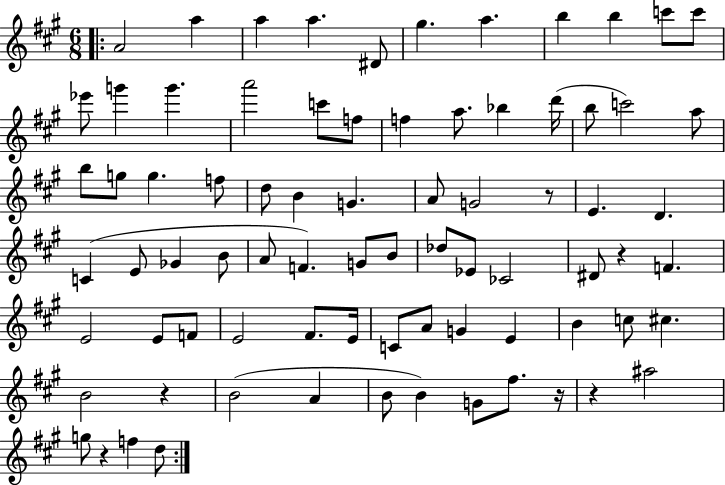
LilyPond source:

{
  \clef treble
  \numericTimeSignature
  \time 6/8
  \key a \major
  \repeat volta 2 { \bar ".|:" a'2 a''4 | a''4 a''4. dis'8 | gis''4. a''4. | b''4 b''4 c'''8 c'''8 | \break ees'''8 g'''4 g'''4. | a'''2 c'''8 f''8 | f''4 a''8. bes''4 d'''16( | b''8 c'''2) a''8 | \break b''8 g''8 g''4. f''8 | d''8 b'4 g'4. | a'8 g'2 r8 | e'4. d'4. | \break c'4( e'8 ges'4 b'8 | a'8 f'4.) g'8 b'8 | des''8 ees'8 ces'2 | dis'8 r4 f'4. | \break e'2 e'8 f'8 | e'2 fis'8. e'16 | c'8 a'8 g'4 e'4 | b'4 c''8 cis''4. | \break b'2 r4 | b'2( a'4 | b'8 b'4) g'8 fis''8. r16 | r4 ais''2 | \break g''8 r4 f''4 d''8 | }
}